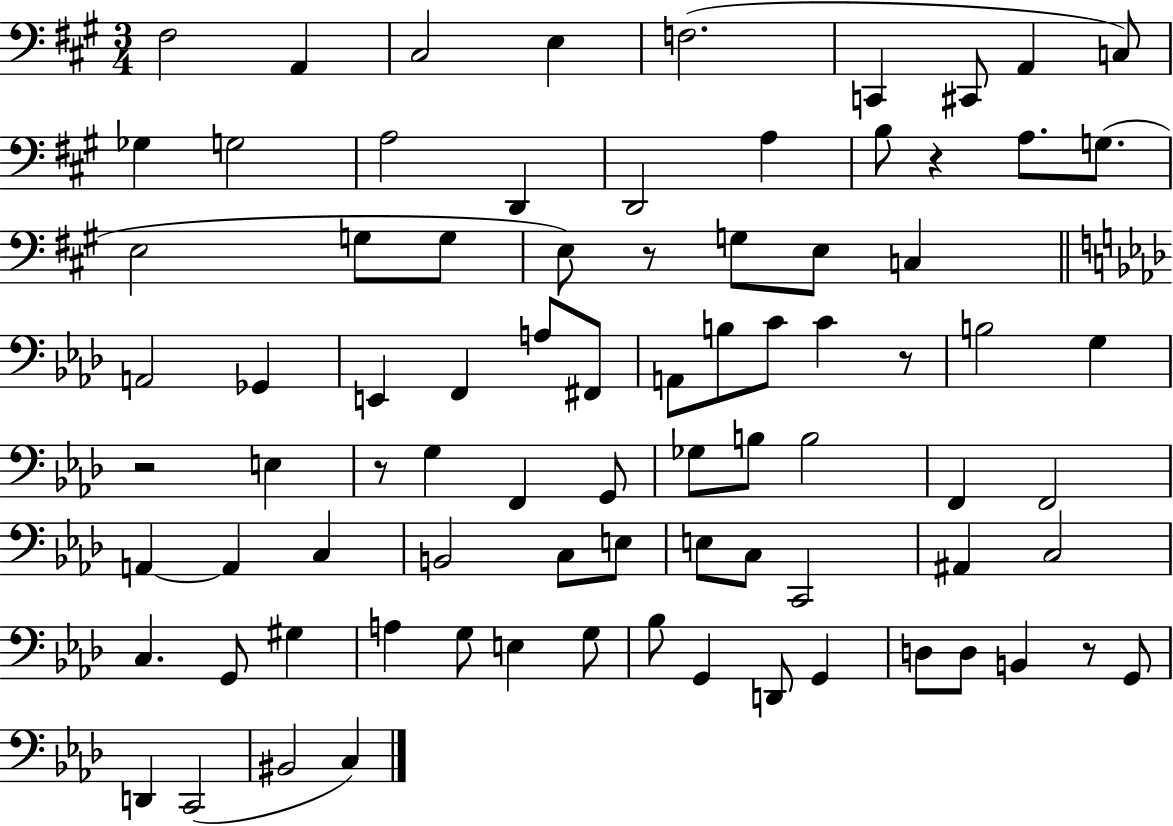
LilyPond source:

{
  \clef bass
  \numericTimeSignature
  \time 3/4
  \key a \major
  fis2 a,4 | cis2 e4 | f2.( | c,4 cis,8 a,4 c8) | \break ges4 g2 | a2 d,4 | d,2 a4 | b8 r4 a8. g8.( | \break e2 g8 g8 | e8) r8 g8 e8 c4 | \bar "||" \break \key aes \major a,2 ges,4 | e,4 f,4 a8 fis,8 | a,8 b8 c'8 c'4 r8 | b2 g4 | \break r2 e4 | r8 g4 f,4 g,8 | ges8 b8 b2 | f,4 f,2 | \break a,4~ a,4 c4 | b,2 c8 e8 | e8 c8 c,2 | ais,4 c2 | \break c4. g,8 gis4 | a4 g8 e4 g8 | bes8 g,4 d,8 g,4 | d8 d8 b,4 r8 g,8 | \break d,4 c,2( | bis,2 c4) | \bar "|."
}